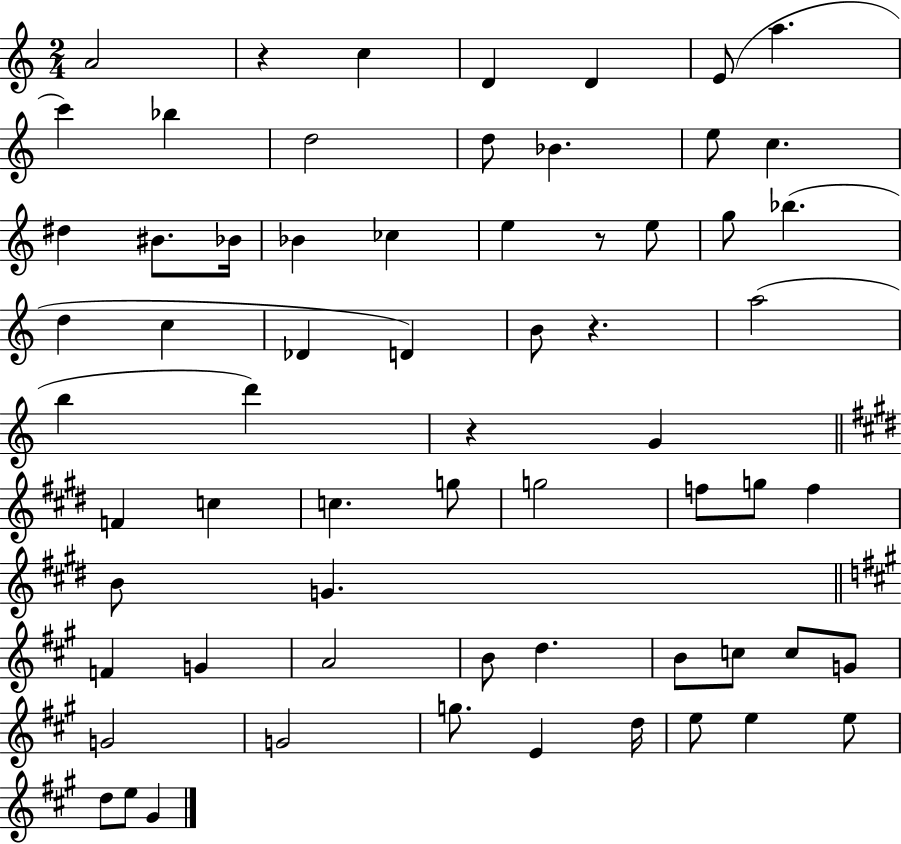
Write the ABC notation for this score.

X:1
T:
M:2/4
L:1/8
K:C
A4 | z2 c2 | D2 D2 | (E a3 |
c'2) _b2 | d4 | d _B3 | e c3 |
^d2 ^B3/2 _B/2 | _B2 _c2 | e2 z e | g (_b3 |
d2 c2 | _D2 =D2) | B z3 | (a4 |
b2 d'2) | z2 G2 ||
K:E
=F2 =c2 | =c3 =g | =g4 | =f =g =f2 |
B =G3 ||
K:A
=F2 =G2 | A4 | B d3 | B =c =c =G |
=G4 | =G4 | =g3/2 E2 d/2 | e e2 e |
d e G2 |]